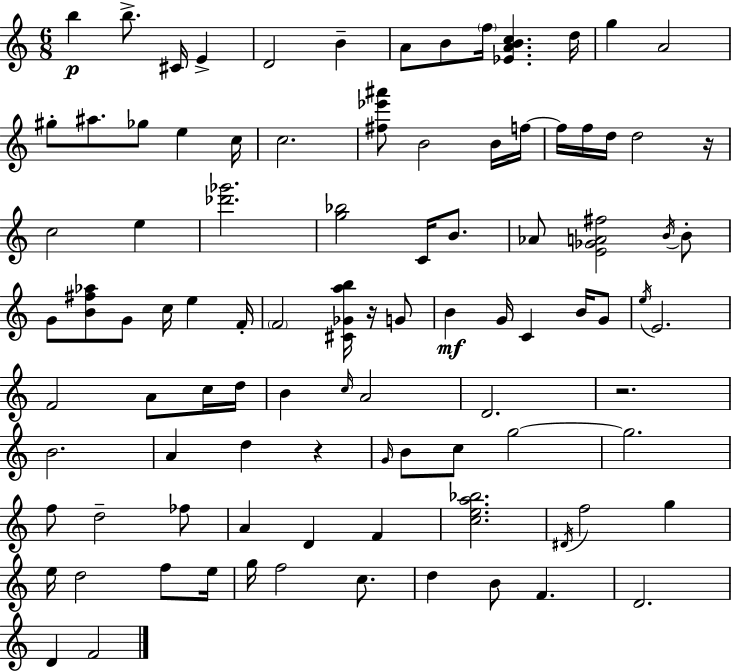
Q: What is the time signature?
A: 6/8